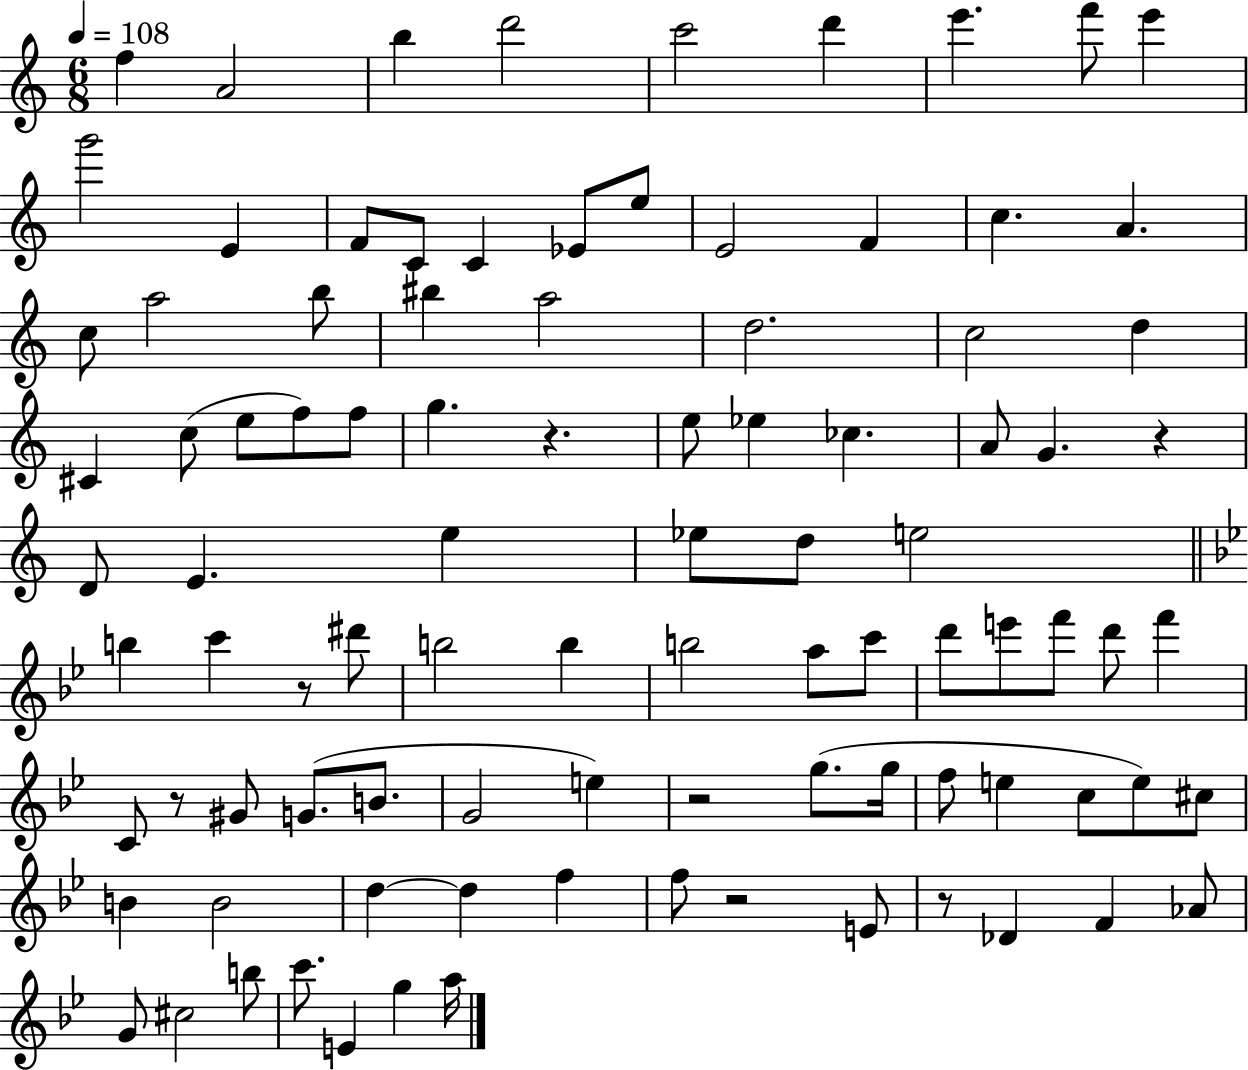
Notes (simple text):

F5/q A4/h B5/q D6/h C6/h D6/q E6/q. F6/e E6/q G6/h E4/q F4/e C4/e C4/q Eb4/e E5/e E4/h F4/q C5/q. A4/q. C5/e A5/h B5/e B#5/q A5/h D5/h. C5/h D5/q C#4/q C5/e E5/e F5/e F5/e G5/q. R/q. E5/e Eb5/q Cb5/q. A4/e G4/q. R/q D4/e E4/q. E5/q Eb5/e D5/e E5/h B5/q C6/q R/e D#6/e B5/h B5/q B5/h A5/e C6/e D6/e E6/e F6/e D6/e F6/q C4/e R/e G#4/e G4/e. B4/e. G4/h E5/q R/h G5/e. G5/s F5/e E5/q C5/e E5/e C#5/e B4/q B4/h D5/q D5/q F5/q F5/e R/h E4/e R/e Db4/q F4/q Ab4/e G4/e C#5/h B5/e C6/e. E4/q G5/q A5/s